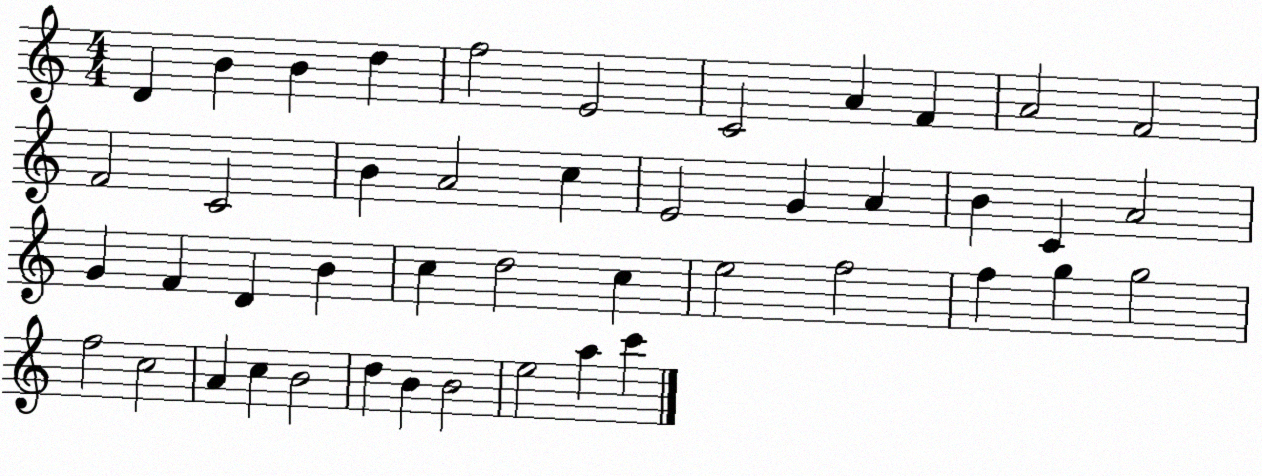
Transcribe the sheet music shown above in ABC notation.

X:1
T:
M:4/4
L:1/8
K:C
D2 B2 B2 d2 | f4 E4 | C4 A2 F2 | A4 F4 |
F4 C4 | B2 A4 c2 | E4 G2 A2 | B2 C2 A4 |
G2 F2 D2 B2 | c2 d4 c2 | e4 f4 | f2 g2 g4 |
f4 c4 | A2 c2 B4 | d2 B2 B4 | e4 a2 c'2 |]